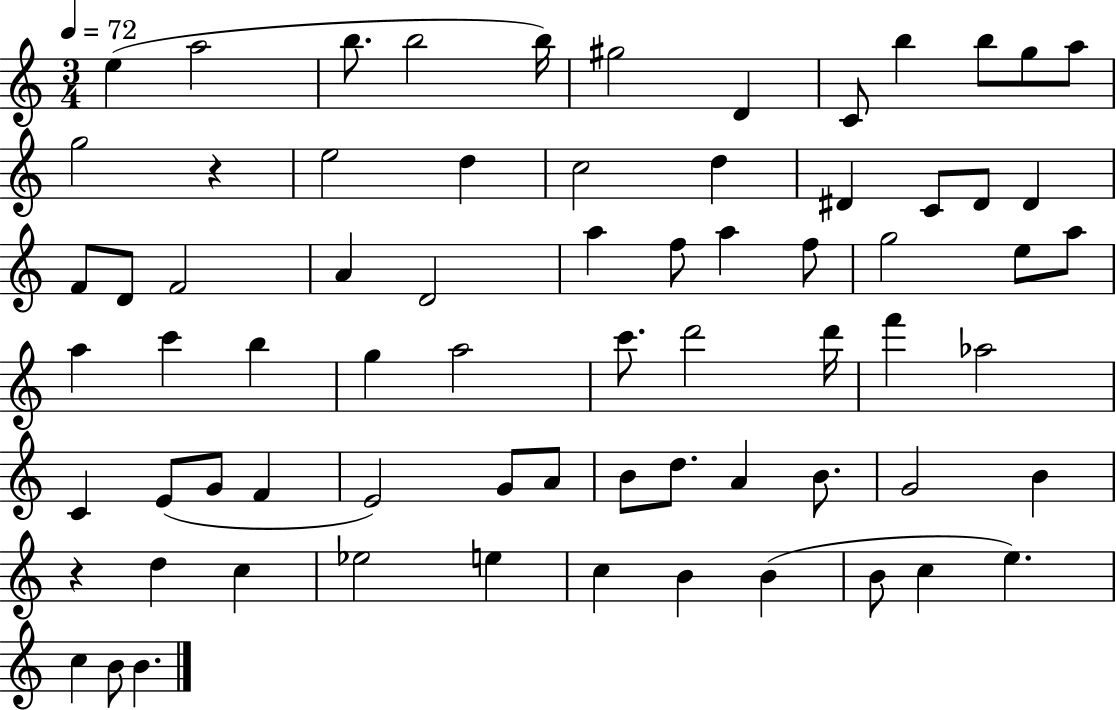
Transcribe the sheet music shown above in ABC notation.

X:1
T:
M:3/4
L:1/8
Q:1/4=72
K:C
(e2 a4 | b3/2 b4 b/2) | ^g4 D2 | C b2 b g a |
g4 z2 | e4 d2 | c4 d2 | ^D2 C ^D ^D2 |
F D F4 | A2 D4 | a2 f a2 f | g4 e a |
a2 c'2 b2 | g2 a4 | c'3/2 d'4 d'/2 | f'2 _a4 |
C2 (E G F2 | E4) G A | B d3/2 A2 B3/2 | G4 B2 |
z2 d2 c2 | _e4 =e2 | c2 B2 (B2 | B c2 e3) |
c2 B B3 |]